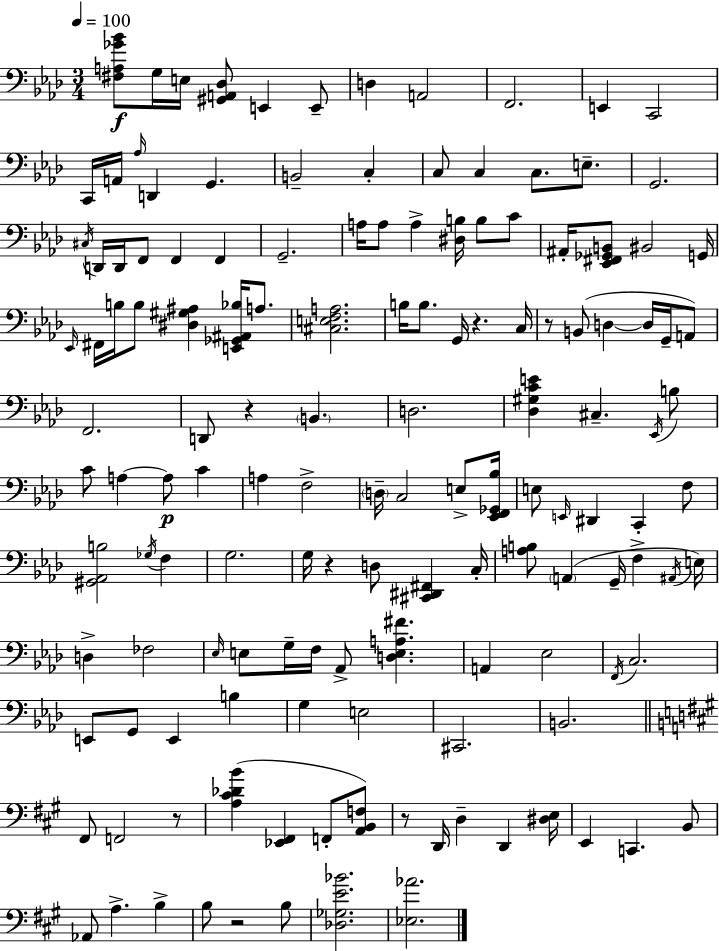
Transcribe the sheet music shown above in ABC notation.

X:1
T:
M:3/4
L:1/8
Q:1/4=100
K:Ab clef=bass
!f![^F,=A,_GB] =G,/2 =E,/2 [^G,,=A,,D,] =E,,2 !tenuto!=E,, | =D,2 =A,,4 | F,,6 | =E,,2 C,,4 |
C,,/2 =A,,/2 {_A,/2} =D,,2 G,,3 | !tenuto!=B,,4 .C,2 | C, C,2 C,3/2 !tenuto!=E,3/2 | G,,6 |
{/^C,/2} =D,,/2 =D,,/2 F,, F,,2 F,,2 | !tenuto!G,,6 | =A,/2 =A, !accent!=A,2 [^D,=B,]/2 =B, C | .^A,,/2 [E,,^F,,_G,,=B,,] ^B,,4 =G,,/2 |
{E,,/2} ^F,,/2 =B,/2 =B, [^D,^G,^A,]2 [=E,,_G,,^A,,_B,]/2 =A,3/2 | [^C,=E,F,=A,]6 | =B,/2 =B,3/2 G,,/2 z3 C,/2 | z (=B,, =D,2- =D,/2 !tenuto!G,,/2 =A,,) |
F,,6 | =D,, z2 =B,,3 | =D,6 | [D,^G,C=E]2 !tenuto!^C,3 {/_E,,/2} =B, |
C =A,2- !p!=A, C2 | =A,2 !accent!F,4 | !tenuto!=D,/2 C,4 !accent!=E, [_E,,F,,_G,,B,]/2 | =E, {=E,,/2} ^D,,2 .C,,2 F, |
[^G,,A,,=B,]4 {/_G,/2} F,2 | G,6 | G,/2 z2 =D, [^C,,^D,,^F,,]2 .=C,/2 | [=A,=B,] (=A,,2 !tenuto!G,,/2 !accent!F,2 {/^A,,/2} =E,/2) |
!accent!=D,2 _F,4 | {E,/2} =E, !tenuto!G,/2 F,/2 !accent!A,, [=D,=E,=A,^F]3 | =A,,2 E,4 | {/F,,/2} C,6 |
=E,, G,, =E,,2 =B,2 | G,2 =E,4 | ^C,,6 | =B,,6 ||
K:A clef=bass
F,, =F,,4 z | ([A,C_DB]2 [_E,,F,,]2 .=F,, [A,,B,,=F,]) | z D,,/2 !tenuto!D,2 D,,2 [^D,E,]/2 | E,,2 =C,,3 B,, |
_A,, !accent!=A,3 !accent!B,2 | B, z4 B, | [_D,_G,E_B]6 | [_E,_A]6 |]